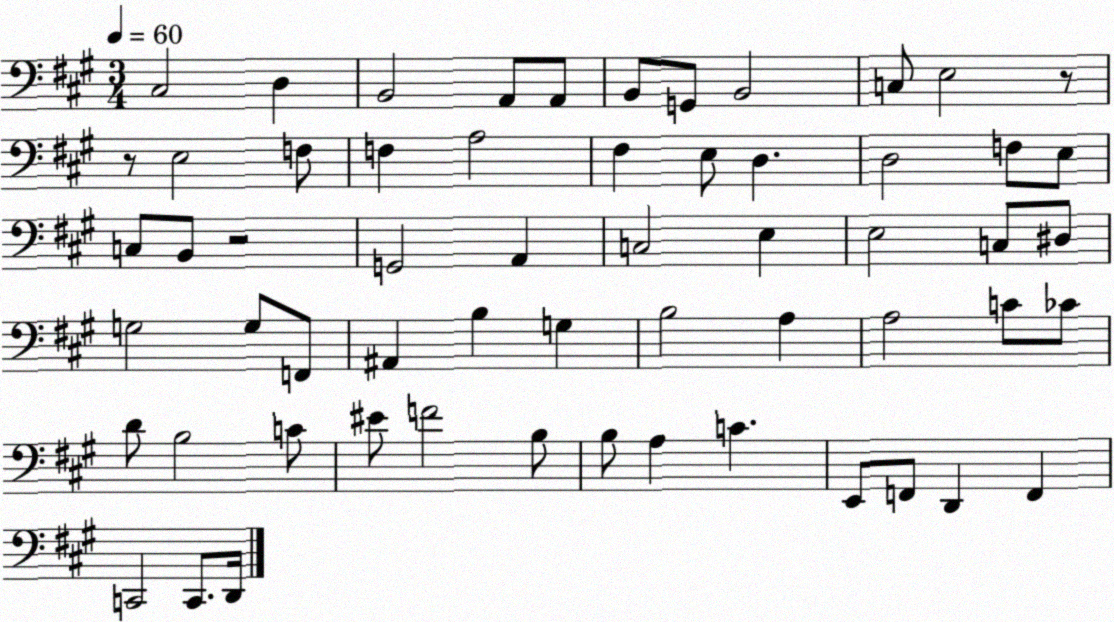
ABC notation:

X:1
T:
M:3/4
L:1/8
Q:1/4=60
K:A clef=bass
C,4 D,2 | B,,4 A,, A,, | B,, =G,, B,,4 | =C, E,4 z |
z E,4 =F, | =F,2 A,4 | F,2 E, D,3 | D,4 =F, E, |
=C, B,, z4 | =G,,4 A,,2 | =C,4 E,2 | E,4 =C, ^D, |
=G,4 =G, =F,, | ^A,,2 B,2 =G,2 | B,4 A,2 | A,4 =C _C |
D B,4 =C | ^E =F4 B, | B, A,2 =C3 | E,, =F,, D,,2 =F,,2 |
=C,,4 =C,,3/2 D,,/2 |]